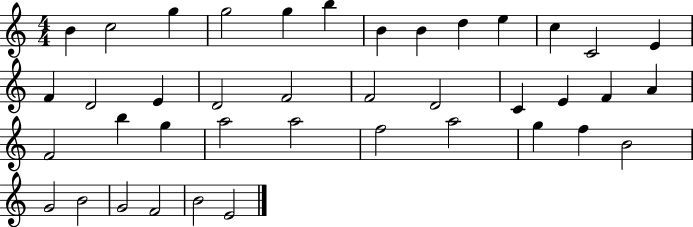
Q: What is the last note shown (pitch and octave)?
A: E4